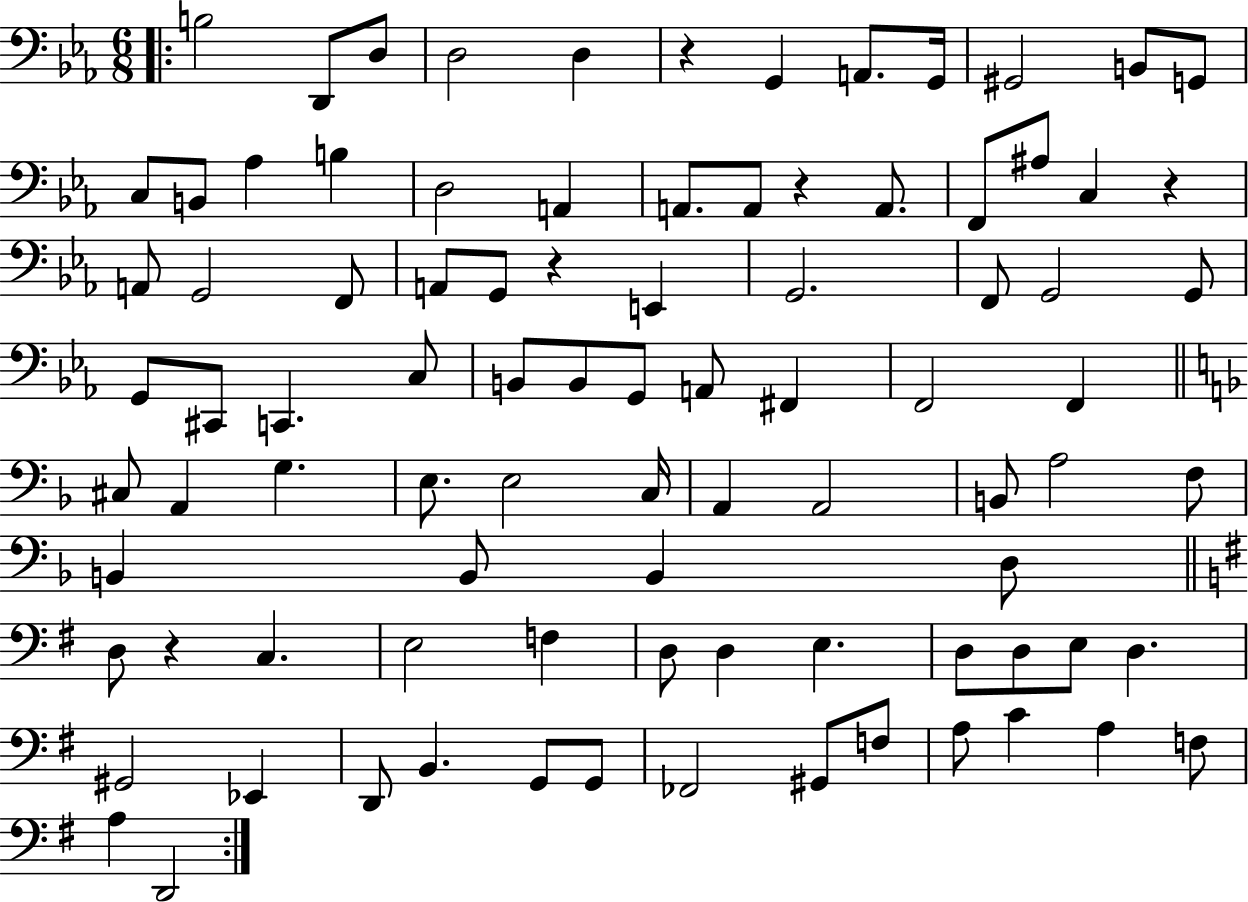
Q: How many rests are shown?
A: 5